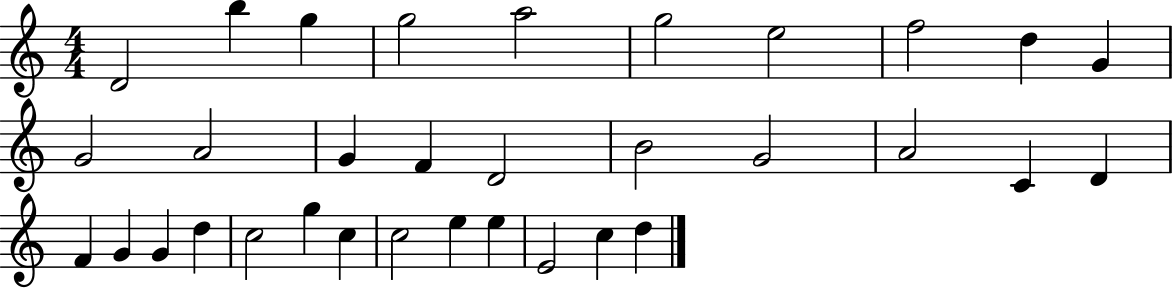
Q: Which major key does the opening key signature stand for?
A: C major